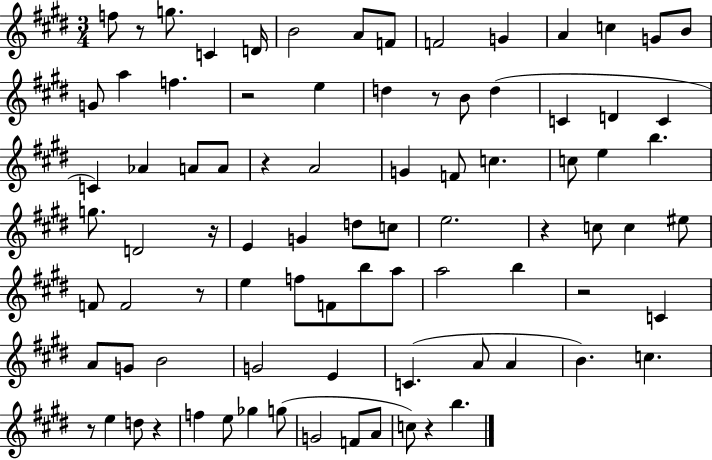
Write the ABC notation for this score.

X:1
T:
M:3/4
L:1/8
K:E
=f z =g3/2 =C2 =D/2 | B4 A =F | =F4 =G2 | A2 =c2 =G B |
=G a2 =f3 | z4 e2 | =d2 z B (=d2 | =C2 =D2 =C2 |
=C2) _A2 =A =A | z2 A4 | =G2 =F =c3 | =c e2 b3 |
=g3/2 =D4 z/2 | E2 =G2 =d =c | e6 | z2 =c =c2 ^e |
=F =F4 z | e2 =f =F b a | a4 b2 | z4 =C2 |
A =G B4 | =G4 E2 | (=C3 A A2 | B3) =c3 |
z e2 =d z2 | =f2 e _g2 (=g | =G4 =F A | =c) z2 b3 |]